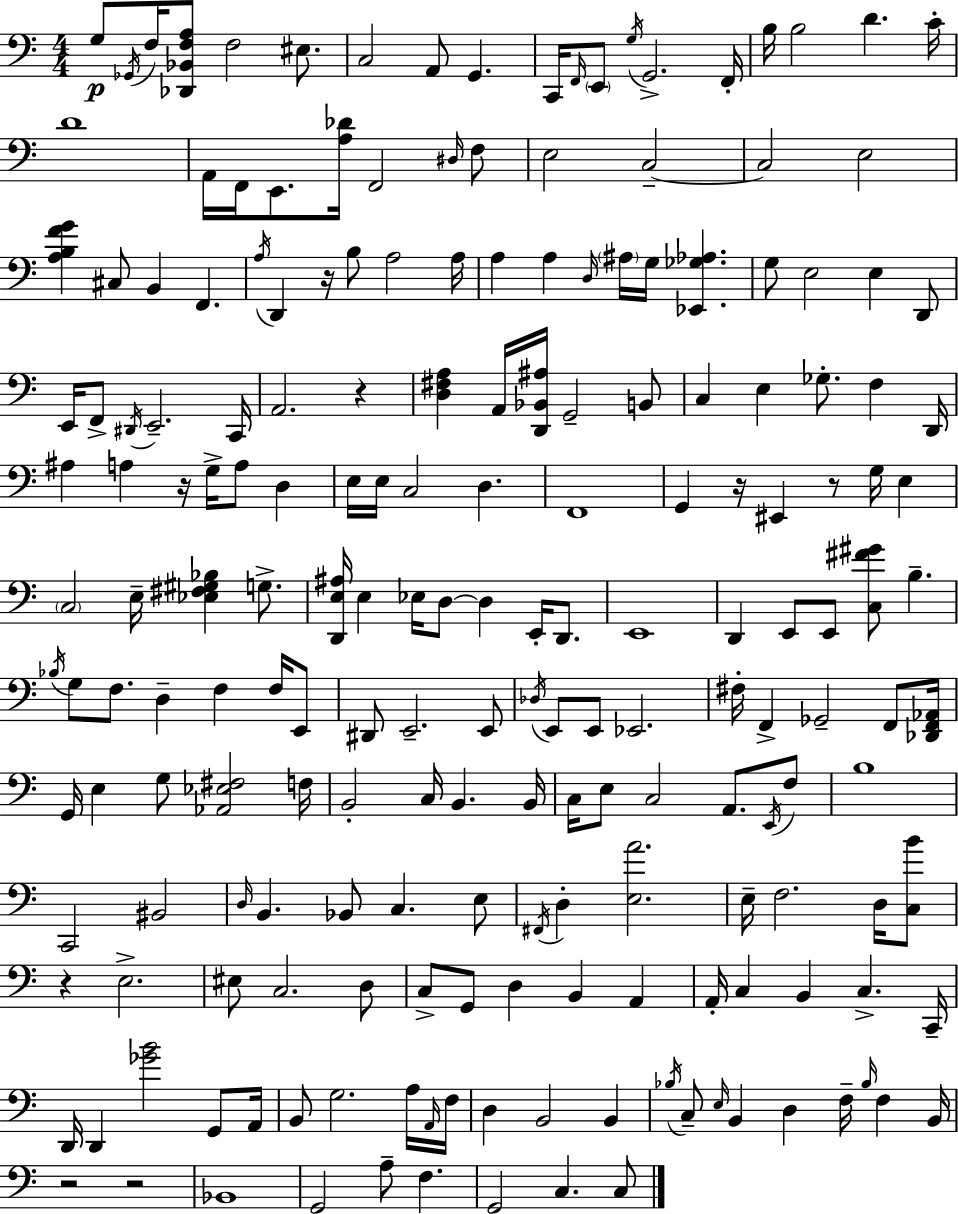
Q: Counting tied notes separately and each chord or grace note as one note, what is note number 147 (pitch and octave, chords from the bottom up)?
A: E3